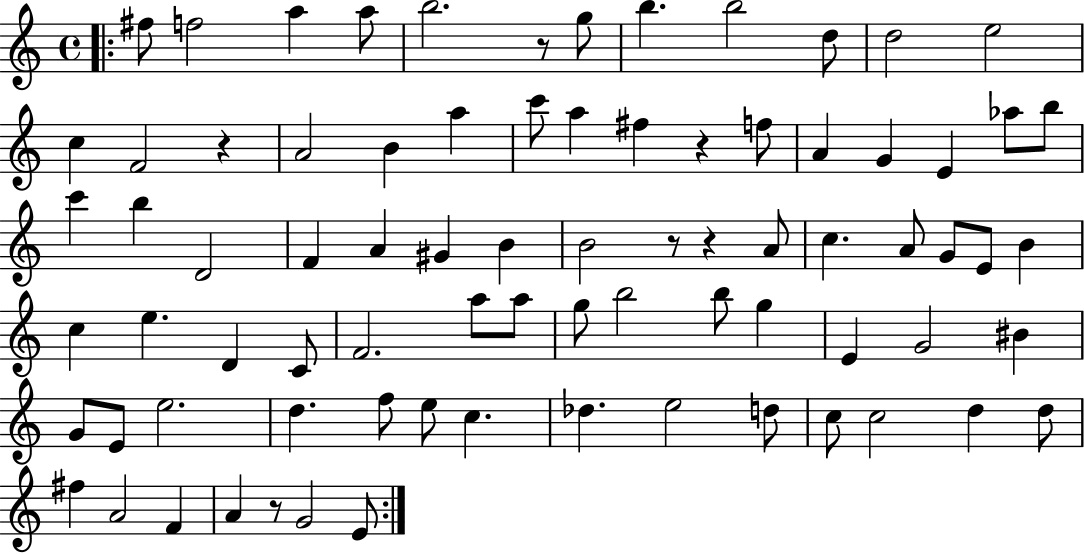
{
  \clef treble
  \time 4/4
  \defaultTimeSignature
  \key c \major
  \repeat volta 2 { \bar ".|:" fis''8 f''2 a''4 a''8 | b''2. r8 g''8 | b''4. b''2 d''8 | d''2 e''2 | \break c''4 f'2 r4 | a'2 b'4 a''4 | c'''8 a''4 fis''4 r4 f''8 | a'4 g'4 e'4 aes''8 b''8 | \break c'''4 b''4 d'2 | f'4 a'4 gis'4 b'4 | b'2 r8 r4 a'8 | c''4. a'8 g'8 e'8 b'4 | \break c''4 e''4. d'4 c'8 | f'2. a''8 a''8 | g''8 b''2 b''8 g''4 | e'4 g'2 bis'4 | \break g'8 e'8 e''2. | d''4. f''8 e''8 c''4. | des''4. e''2 d''8 | c''8 c''2 d''4 d''8 | \break fis''4 a'2 f'4 | a'4 r8 g'2 e'8 | }
}